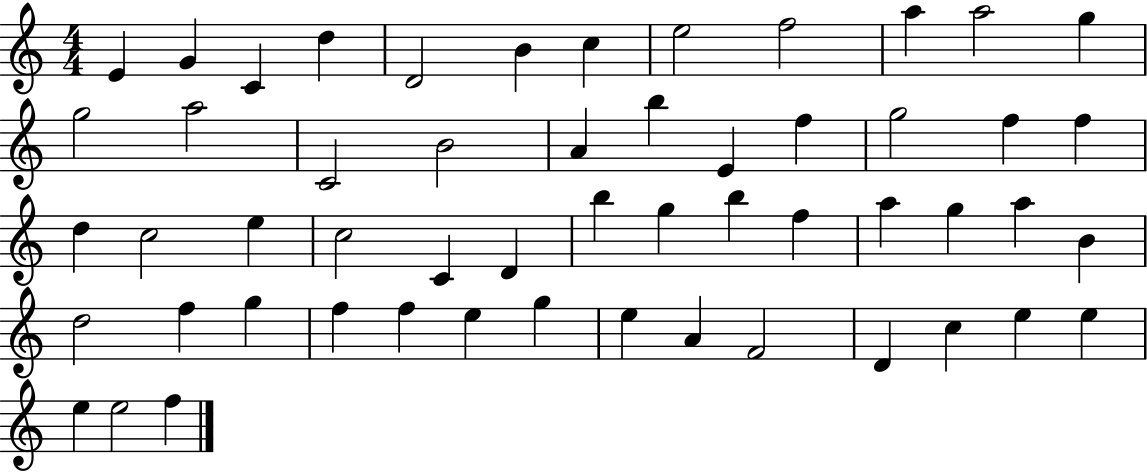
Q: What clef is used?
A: treble